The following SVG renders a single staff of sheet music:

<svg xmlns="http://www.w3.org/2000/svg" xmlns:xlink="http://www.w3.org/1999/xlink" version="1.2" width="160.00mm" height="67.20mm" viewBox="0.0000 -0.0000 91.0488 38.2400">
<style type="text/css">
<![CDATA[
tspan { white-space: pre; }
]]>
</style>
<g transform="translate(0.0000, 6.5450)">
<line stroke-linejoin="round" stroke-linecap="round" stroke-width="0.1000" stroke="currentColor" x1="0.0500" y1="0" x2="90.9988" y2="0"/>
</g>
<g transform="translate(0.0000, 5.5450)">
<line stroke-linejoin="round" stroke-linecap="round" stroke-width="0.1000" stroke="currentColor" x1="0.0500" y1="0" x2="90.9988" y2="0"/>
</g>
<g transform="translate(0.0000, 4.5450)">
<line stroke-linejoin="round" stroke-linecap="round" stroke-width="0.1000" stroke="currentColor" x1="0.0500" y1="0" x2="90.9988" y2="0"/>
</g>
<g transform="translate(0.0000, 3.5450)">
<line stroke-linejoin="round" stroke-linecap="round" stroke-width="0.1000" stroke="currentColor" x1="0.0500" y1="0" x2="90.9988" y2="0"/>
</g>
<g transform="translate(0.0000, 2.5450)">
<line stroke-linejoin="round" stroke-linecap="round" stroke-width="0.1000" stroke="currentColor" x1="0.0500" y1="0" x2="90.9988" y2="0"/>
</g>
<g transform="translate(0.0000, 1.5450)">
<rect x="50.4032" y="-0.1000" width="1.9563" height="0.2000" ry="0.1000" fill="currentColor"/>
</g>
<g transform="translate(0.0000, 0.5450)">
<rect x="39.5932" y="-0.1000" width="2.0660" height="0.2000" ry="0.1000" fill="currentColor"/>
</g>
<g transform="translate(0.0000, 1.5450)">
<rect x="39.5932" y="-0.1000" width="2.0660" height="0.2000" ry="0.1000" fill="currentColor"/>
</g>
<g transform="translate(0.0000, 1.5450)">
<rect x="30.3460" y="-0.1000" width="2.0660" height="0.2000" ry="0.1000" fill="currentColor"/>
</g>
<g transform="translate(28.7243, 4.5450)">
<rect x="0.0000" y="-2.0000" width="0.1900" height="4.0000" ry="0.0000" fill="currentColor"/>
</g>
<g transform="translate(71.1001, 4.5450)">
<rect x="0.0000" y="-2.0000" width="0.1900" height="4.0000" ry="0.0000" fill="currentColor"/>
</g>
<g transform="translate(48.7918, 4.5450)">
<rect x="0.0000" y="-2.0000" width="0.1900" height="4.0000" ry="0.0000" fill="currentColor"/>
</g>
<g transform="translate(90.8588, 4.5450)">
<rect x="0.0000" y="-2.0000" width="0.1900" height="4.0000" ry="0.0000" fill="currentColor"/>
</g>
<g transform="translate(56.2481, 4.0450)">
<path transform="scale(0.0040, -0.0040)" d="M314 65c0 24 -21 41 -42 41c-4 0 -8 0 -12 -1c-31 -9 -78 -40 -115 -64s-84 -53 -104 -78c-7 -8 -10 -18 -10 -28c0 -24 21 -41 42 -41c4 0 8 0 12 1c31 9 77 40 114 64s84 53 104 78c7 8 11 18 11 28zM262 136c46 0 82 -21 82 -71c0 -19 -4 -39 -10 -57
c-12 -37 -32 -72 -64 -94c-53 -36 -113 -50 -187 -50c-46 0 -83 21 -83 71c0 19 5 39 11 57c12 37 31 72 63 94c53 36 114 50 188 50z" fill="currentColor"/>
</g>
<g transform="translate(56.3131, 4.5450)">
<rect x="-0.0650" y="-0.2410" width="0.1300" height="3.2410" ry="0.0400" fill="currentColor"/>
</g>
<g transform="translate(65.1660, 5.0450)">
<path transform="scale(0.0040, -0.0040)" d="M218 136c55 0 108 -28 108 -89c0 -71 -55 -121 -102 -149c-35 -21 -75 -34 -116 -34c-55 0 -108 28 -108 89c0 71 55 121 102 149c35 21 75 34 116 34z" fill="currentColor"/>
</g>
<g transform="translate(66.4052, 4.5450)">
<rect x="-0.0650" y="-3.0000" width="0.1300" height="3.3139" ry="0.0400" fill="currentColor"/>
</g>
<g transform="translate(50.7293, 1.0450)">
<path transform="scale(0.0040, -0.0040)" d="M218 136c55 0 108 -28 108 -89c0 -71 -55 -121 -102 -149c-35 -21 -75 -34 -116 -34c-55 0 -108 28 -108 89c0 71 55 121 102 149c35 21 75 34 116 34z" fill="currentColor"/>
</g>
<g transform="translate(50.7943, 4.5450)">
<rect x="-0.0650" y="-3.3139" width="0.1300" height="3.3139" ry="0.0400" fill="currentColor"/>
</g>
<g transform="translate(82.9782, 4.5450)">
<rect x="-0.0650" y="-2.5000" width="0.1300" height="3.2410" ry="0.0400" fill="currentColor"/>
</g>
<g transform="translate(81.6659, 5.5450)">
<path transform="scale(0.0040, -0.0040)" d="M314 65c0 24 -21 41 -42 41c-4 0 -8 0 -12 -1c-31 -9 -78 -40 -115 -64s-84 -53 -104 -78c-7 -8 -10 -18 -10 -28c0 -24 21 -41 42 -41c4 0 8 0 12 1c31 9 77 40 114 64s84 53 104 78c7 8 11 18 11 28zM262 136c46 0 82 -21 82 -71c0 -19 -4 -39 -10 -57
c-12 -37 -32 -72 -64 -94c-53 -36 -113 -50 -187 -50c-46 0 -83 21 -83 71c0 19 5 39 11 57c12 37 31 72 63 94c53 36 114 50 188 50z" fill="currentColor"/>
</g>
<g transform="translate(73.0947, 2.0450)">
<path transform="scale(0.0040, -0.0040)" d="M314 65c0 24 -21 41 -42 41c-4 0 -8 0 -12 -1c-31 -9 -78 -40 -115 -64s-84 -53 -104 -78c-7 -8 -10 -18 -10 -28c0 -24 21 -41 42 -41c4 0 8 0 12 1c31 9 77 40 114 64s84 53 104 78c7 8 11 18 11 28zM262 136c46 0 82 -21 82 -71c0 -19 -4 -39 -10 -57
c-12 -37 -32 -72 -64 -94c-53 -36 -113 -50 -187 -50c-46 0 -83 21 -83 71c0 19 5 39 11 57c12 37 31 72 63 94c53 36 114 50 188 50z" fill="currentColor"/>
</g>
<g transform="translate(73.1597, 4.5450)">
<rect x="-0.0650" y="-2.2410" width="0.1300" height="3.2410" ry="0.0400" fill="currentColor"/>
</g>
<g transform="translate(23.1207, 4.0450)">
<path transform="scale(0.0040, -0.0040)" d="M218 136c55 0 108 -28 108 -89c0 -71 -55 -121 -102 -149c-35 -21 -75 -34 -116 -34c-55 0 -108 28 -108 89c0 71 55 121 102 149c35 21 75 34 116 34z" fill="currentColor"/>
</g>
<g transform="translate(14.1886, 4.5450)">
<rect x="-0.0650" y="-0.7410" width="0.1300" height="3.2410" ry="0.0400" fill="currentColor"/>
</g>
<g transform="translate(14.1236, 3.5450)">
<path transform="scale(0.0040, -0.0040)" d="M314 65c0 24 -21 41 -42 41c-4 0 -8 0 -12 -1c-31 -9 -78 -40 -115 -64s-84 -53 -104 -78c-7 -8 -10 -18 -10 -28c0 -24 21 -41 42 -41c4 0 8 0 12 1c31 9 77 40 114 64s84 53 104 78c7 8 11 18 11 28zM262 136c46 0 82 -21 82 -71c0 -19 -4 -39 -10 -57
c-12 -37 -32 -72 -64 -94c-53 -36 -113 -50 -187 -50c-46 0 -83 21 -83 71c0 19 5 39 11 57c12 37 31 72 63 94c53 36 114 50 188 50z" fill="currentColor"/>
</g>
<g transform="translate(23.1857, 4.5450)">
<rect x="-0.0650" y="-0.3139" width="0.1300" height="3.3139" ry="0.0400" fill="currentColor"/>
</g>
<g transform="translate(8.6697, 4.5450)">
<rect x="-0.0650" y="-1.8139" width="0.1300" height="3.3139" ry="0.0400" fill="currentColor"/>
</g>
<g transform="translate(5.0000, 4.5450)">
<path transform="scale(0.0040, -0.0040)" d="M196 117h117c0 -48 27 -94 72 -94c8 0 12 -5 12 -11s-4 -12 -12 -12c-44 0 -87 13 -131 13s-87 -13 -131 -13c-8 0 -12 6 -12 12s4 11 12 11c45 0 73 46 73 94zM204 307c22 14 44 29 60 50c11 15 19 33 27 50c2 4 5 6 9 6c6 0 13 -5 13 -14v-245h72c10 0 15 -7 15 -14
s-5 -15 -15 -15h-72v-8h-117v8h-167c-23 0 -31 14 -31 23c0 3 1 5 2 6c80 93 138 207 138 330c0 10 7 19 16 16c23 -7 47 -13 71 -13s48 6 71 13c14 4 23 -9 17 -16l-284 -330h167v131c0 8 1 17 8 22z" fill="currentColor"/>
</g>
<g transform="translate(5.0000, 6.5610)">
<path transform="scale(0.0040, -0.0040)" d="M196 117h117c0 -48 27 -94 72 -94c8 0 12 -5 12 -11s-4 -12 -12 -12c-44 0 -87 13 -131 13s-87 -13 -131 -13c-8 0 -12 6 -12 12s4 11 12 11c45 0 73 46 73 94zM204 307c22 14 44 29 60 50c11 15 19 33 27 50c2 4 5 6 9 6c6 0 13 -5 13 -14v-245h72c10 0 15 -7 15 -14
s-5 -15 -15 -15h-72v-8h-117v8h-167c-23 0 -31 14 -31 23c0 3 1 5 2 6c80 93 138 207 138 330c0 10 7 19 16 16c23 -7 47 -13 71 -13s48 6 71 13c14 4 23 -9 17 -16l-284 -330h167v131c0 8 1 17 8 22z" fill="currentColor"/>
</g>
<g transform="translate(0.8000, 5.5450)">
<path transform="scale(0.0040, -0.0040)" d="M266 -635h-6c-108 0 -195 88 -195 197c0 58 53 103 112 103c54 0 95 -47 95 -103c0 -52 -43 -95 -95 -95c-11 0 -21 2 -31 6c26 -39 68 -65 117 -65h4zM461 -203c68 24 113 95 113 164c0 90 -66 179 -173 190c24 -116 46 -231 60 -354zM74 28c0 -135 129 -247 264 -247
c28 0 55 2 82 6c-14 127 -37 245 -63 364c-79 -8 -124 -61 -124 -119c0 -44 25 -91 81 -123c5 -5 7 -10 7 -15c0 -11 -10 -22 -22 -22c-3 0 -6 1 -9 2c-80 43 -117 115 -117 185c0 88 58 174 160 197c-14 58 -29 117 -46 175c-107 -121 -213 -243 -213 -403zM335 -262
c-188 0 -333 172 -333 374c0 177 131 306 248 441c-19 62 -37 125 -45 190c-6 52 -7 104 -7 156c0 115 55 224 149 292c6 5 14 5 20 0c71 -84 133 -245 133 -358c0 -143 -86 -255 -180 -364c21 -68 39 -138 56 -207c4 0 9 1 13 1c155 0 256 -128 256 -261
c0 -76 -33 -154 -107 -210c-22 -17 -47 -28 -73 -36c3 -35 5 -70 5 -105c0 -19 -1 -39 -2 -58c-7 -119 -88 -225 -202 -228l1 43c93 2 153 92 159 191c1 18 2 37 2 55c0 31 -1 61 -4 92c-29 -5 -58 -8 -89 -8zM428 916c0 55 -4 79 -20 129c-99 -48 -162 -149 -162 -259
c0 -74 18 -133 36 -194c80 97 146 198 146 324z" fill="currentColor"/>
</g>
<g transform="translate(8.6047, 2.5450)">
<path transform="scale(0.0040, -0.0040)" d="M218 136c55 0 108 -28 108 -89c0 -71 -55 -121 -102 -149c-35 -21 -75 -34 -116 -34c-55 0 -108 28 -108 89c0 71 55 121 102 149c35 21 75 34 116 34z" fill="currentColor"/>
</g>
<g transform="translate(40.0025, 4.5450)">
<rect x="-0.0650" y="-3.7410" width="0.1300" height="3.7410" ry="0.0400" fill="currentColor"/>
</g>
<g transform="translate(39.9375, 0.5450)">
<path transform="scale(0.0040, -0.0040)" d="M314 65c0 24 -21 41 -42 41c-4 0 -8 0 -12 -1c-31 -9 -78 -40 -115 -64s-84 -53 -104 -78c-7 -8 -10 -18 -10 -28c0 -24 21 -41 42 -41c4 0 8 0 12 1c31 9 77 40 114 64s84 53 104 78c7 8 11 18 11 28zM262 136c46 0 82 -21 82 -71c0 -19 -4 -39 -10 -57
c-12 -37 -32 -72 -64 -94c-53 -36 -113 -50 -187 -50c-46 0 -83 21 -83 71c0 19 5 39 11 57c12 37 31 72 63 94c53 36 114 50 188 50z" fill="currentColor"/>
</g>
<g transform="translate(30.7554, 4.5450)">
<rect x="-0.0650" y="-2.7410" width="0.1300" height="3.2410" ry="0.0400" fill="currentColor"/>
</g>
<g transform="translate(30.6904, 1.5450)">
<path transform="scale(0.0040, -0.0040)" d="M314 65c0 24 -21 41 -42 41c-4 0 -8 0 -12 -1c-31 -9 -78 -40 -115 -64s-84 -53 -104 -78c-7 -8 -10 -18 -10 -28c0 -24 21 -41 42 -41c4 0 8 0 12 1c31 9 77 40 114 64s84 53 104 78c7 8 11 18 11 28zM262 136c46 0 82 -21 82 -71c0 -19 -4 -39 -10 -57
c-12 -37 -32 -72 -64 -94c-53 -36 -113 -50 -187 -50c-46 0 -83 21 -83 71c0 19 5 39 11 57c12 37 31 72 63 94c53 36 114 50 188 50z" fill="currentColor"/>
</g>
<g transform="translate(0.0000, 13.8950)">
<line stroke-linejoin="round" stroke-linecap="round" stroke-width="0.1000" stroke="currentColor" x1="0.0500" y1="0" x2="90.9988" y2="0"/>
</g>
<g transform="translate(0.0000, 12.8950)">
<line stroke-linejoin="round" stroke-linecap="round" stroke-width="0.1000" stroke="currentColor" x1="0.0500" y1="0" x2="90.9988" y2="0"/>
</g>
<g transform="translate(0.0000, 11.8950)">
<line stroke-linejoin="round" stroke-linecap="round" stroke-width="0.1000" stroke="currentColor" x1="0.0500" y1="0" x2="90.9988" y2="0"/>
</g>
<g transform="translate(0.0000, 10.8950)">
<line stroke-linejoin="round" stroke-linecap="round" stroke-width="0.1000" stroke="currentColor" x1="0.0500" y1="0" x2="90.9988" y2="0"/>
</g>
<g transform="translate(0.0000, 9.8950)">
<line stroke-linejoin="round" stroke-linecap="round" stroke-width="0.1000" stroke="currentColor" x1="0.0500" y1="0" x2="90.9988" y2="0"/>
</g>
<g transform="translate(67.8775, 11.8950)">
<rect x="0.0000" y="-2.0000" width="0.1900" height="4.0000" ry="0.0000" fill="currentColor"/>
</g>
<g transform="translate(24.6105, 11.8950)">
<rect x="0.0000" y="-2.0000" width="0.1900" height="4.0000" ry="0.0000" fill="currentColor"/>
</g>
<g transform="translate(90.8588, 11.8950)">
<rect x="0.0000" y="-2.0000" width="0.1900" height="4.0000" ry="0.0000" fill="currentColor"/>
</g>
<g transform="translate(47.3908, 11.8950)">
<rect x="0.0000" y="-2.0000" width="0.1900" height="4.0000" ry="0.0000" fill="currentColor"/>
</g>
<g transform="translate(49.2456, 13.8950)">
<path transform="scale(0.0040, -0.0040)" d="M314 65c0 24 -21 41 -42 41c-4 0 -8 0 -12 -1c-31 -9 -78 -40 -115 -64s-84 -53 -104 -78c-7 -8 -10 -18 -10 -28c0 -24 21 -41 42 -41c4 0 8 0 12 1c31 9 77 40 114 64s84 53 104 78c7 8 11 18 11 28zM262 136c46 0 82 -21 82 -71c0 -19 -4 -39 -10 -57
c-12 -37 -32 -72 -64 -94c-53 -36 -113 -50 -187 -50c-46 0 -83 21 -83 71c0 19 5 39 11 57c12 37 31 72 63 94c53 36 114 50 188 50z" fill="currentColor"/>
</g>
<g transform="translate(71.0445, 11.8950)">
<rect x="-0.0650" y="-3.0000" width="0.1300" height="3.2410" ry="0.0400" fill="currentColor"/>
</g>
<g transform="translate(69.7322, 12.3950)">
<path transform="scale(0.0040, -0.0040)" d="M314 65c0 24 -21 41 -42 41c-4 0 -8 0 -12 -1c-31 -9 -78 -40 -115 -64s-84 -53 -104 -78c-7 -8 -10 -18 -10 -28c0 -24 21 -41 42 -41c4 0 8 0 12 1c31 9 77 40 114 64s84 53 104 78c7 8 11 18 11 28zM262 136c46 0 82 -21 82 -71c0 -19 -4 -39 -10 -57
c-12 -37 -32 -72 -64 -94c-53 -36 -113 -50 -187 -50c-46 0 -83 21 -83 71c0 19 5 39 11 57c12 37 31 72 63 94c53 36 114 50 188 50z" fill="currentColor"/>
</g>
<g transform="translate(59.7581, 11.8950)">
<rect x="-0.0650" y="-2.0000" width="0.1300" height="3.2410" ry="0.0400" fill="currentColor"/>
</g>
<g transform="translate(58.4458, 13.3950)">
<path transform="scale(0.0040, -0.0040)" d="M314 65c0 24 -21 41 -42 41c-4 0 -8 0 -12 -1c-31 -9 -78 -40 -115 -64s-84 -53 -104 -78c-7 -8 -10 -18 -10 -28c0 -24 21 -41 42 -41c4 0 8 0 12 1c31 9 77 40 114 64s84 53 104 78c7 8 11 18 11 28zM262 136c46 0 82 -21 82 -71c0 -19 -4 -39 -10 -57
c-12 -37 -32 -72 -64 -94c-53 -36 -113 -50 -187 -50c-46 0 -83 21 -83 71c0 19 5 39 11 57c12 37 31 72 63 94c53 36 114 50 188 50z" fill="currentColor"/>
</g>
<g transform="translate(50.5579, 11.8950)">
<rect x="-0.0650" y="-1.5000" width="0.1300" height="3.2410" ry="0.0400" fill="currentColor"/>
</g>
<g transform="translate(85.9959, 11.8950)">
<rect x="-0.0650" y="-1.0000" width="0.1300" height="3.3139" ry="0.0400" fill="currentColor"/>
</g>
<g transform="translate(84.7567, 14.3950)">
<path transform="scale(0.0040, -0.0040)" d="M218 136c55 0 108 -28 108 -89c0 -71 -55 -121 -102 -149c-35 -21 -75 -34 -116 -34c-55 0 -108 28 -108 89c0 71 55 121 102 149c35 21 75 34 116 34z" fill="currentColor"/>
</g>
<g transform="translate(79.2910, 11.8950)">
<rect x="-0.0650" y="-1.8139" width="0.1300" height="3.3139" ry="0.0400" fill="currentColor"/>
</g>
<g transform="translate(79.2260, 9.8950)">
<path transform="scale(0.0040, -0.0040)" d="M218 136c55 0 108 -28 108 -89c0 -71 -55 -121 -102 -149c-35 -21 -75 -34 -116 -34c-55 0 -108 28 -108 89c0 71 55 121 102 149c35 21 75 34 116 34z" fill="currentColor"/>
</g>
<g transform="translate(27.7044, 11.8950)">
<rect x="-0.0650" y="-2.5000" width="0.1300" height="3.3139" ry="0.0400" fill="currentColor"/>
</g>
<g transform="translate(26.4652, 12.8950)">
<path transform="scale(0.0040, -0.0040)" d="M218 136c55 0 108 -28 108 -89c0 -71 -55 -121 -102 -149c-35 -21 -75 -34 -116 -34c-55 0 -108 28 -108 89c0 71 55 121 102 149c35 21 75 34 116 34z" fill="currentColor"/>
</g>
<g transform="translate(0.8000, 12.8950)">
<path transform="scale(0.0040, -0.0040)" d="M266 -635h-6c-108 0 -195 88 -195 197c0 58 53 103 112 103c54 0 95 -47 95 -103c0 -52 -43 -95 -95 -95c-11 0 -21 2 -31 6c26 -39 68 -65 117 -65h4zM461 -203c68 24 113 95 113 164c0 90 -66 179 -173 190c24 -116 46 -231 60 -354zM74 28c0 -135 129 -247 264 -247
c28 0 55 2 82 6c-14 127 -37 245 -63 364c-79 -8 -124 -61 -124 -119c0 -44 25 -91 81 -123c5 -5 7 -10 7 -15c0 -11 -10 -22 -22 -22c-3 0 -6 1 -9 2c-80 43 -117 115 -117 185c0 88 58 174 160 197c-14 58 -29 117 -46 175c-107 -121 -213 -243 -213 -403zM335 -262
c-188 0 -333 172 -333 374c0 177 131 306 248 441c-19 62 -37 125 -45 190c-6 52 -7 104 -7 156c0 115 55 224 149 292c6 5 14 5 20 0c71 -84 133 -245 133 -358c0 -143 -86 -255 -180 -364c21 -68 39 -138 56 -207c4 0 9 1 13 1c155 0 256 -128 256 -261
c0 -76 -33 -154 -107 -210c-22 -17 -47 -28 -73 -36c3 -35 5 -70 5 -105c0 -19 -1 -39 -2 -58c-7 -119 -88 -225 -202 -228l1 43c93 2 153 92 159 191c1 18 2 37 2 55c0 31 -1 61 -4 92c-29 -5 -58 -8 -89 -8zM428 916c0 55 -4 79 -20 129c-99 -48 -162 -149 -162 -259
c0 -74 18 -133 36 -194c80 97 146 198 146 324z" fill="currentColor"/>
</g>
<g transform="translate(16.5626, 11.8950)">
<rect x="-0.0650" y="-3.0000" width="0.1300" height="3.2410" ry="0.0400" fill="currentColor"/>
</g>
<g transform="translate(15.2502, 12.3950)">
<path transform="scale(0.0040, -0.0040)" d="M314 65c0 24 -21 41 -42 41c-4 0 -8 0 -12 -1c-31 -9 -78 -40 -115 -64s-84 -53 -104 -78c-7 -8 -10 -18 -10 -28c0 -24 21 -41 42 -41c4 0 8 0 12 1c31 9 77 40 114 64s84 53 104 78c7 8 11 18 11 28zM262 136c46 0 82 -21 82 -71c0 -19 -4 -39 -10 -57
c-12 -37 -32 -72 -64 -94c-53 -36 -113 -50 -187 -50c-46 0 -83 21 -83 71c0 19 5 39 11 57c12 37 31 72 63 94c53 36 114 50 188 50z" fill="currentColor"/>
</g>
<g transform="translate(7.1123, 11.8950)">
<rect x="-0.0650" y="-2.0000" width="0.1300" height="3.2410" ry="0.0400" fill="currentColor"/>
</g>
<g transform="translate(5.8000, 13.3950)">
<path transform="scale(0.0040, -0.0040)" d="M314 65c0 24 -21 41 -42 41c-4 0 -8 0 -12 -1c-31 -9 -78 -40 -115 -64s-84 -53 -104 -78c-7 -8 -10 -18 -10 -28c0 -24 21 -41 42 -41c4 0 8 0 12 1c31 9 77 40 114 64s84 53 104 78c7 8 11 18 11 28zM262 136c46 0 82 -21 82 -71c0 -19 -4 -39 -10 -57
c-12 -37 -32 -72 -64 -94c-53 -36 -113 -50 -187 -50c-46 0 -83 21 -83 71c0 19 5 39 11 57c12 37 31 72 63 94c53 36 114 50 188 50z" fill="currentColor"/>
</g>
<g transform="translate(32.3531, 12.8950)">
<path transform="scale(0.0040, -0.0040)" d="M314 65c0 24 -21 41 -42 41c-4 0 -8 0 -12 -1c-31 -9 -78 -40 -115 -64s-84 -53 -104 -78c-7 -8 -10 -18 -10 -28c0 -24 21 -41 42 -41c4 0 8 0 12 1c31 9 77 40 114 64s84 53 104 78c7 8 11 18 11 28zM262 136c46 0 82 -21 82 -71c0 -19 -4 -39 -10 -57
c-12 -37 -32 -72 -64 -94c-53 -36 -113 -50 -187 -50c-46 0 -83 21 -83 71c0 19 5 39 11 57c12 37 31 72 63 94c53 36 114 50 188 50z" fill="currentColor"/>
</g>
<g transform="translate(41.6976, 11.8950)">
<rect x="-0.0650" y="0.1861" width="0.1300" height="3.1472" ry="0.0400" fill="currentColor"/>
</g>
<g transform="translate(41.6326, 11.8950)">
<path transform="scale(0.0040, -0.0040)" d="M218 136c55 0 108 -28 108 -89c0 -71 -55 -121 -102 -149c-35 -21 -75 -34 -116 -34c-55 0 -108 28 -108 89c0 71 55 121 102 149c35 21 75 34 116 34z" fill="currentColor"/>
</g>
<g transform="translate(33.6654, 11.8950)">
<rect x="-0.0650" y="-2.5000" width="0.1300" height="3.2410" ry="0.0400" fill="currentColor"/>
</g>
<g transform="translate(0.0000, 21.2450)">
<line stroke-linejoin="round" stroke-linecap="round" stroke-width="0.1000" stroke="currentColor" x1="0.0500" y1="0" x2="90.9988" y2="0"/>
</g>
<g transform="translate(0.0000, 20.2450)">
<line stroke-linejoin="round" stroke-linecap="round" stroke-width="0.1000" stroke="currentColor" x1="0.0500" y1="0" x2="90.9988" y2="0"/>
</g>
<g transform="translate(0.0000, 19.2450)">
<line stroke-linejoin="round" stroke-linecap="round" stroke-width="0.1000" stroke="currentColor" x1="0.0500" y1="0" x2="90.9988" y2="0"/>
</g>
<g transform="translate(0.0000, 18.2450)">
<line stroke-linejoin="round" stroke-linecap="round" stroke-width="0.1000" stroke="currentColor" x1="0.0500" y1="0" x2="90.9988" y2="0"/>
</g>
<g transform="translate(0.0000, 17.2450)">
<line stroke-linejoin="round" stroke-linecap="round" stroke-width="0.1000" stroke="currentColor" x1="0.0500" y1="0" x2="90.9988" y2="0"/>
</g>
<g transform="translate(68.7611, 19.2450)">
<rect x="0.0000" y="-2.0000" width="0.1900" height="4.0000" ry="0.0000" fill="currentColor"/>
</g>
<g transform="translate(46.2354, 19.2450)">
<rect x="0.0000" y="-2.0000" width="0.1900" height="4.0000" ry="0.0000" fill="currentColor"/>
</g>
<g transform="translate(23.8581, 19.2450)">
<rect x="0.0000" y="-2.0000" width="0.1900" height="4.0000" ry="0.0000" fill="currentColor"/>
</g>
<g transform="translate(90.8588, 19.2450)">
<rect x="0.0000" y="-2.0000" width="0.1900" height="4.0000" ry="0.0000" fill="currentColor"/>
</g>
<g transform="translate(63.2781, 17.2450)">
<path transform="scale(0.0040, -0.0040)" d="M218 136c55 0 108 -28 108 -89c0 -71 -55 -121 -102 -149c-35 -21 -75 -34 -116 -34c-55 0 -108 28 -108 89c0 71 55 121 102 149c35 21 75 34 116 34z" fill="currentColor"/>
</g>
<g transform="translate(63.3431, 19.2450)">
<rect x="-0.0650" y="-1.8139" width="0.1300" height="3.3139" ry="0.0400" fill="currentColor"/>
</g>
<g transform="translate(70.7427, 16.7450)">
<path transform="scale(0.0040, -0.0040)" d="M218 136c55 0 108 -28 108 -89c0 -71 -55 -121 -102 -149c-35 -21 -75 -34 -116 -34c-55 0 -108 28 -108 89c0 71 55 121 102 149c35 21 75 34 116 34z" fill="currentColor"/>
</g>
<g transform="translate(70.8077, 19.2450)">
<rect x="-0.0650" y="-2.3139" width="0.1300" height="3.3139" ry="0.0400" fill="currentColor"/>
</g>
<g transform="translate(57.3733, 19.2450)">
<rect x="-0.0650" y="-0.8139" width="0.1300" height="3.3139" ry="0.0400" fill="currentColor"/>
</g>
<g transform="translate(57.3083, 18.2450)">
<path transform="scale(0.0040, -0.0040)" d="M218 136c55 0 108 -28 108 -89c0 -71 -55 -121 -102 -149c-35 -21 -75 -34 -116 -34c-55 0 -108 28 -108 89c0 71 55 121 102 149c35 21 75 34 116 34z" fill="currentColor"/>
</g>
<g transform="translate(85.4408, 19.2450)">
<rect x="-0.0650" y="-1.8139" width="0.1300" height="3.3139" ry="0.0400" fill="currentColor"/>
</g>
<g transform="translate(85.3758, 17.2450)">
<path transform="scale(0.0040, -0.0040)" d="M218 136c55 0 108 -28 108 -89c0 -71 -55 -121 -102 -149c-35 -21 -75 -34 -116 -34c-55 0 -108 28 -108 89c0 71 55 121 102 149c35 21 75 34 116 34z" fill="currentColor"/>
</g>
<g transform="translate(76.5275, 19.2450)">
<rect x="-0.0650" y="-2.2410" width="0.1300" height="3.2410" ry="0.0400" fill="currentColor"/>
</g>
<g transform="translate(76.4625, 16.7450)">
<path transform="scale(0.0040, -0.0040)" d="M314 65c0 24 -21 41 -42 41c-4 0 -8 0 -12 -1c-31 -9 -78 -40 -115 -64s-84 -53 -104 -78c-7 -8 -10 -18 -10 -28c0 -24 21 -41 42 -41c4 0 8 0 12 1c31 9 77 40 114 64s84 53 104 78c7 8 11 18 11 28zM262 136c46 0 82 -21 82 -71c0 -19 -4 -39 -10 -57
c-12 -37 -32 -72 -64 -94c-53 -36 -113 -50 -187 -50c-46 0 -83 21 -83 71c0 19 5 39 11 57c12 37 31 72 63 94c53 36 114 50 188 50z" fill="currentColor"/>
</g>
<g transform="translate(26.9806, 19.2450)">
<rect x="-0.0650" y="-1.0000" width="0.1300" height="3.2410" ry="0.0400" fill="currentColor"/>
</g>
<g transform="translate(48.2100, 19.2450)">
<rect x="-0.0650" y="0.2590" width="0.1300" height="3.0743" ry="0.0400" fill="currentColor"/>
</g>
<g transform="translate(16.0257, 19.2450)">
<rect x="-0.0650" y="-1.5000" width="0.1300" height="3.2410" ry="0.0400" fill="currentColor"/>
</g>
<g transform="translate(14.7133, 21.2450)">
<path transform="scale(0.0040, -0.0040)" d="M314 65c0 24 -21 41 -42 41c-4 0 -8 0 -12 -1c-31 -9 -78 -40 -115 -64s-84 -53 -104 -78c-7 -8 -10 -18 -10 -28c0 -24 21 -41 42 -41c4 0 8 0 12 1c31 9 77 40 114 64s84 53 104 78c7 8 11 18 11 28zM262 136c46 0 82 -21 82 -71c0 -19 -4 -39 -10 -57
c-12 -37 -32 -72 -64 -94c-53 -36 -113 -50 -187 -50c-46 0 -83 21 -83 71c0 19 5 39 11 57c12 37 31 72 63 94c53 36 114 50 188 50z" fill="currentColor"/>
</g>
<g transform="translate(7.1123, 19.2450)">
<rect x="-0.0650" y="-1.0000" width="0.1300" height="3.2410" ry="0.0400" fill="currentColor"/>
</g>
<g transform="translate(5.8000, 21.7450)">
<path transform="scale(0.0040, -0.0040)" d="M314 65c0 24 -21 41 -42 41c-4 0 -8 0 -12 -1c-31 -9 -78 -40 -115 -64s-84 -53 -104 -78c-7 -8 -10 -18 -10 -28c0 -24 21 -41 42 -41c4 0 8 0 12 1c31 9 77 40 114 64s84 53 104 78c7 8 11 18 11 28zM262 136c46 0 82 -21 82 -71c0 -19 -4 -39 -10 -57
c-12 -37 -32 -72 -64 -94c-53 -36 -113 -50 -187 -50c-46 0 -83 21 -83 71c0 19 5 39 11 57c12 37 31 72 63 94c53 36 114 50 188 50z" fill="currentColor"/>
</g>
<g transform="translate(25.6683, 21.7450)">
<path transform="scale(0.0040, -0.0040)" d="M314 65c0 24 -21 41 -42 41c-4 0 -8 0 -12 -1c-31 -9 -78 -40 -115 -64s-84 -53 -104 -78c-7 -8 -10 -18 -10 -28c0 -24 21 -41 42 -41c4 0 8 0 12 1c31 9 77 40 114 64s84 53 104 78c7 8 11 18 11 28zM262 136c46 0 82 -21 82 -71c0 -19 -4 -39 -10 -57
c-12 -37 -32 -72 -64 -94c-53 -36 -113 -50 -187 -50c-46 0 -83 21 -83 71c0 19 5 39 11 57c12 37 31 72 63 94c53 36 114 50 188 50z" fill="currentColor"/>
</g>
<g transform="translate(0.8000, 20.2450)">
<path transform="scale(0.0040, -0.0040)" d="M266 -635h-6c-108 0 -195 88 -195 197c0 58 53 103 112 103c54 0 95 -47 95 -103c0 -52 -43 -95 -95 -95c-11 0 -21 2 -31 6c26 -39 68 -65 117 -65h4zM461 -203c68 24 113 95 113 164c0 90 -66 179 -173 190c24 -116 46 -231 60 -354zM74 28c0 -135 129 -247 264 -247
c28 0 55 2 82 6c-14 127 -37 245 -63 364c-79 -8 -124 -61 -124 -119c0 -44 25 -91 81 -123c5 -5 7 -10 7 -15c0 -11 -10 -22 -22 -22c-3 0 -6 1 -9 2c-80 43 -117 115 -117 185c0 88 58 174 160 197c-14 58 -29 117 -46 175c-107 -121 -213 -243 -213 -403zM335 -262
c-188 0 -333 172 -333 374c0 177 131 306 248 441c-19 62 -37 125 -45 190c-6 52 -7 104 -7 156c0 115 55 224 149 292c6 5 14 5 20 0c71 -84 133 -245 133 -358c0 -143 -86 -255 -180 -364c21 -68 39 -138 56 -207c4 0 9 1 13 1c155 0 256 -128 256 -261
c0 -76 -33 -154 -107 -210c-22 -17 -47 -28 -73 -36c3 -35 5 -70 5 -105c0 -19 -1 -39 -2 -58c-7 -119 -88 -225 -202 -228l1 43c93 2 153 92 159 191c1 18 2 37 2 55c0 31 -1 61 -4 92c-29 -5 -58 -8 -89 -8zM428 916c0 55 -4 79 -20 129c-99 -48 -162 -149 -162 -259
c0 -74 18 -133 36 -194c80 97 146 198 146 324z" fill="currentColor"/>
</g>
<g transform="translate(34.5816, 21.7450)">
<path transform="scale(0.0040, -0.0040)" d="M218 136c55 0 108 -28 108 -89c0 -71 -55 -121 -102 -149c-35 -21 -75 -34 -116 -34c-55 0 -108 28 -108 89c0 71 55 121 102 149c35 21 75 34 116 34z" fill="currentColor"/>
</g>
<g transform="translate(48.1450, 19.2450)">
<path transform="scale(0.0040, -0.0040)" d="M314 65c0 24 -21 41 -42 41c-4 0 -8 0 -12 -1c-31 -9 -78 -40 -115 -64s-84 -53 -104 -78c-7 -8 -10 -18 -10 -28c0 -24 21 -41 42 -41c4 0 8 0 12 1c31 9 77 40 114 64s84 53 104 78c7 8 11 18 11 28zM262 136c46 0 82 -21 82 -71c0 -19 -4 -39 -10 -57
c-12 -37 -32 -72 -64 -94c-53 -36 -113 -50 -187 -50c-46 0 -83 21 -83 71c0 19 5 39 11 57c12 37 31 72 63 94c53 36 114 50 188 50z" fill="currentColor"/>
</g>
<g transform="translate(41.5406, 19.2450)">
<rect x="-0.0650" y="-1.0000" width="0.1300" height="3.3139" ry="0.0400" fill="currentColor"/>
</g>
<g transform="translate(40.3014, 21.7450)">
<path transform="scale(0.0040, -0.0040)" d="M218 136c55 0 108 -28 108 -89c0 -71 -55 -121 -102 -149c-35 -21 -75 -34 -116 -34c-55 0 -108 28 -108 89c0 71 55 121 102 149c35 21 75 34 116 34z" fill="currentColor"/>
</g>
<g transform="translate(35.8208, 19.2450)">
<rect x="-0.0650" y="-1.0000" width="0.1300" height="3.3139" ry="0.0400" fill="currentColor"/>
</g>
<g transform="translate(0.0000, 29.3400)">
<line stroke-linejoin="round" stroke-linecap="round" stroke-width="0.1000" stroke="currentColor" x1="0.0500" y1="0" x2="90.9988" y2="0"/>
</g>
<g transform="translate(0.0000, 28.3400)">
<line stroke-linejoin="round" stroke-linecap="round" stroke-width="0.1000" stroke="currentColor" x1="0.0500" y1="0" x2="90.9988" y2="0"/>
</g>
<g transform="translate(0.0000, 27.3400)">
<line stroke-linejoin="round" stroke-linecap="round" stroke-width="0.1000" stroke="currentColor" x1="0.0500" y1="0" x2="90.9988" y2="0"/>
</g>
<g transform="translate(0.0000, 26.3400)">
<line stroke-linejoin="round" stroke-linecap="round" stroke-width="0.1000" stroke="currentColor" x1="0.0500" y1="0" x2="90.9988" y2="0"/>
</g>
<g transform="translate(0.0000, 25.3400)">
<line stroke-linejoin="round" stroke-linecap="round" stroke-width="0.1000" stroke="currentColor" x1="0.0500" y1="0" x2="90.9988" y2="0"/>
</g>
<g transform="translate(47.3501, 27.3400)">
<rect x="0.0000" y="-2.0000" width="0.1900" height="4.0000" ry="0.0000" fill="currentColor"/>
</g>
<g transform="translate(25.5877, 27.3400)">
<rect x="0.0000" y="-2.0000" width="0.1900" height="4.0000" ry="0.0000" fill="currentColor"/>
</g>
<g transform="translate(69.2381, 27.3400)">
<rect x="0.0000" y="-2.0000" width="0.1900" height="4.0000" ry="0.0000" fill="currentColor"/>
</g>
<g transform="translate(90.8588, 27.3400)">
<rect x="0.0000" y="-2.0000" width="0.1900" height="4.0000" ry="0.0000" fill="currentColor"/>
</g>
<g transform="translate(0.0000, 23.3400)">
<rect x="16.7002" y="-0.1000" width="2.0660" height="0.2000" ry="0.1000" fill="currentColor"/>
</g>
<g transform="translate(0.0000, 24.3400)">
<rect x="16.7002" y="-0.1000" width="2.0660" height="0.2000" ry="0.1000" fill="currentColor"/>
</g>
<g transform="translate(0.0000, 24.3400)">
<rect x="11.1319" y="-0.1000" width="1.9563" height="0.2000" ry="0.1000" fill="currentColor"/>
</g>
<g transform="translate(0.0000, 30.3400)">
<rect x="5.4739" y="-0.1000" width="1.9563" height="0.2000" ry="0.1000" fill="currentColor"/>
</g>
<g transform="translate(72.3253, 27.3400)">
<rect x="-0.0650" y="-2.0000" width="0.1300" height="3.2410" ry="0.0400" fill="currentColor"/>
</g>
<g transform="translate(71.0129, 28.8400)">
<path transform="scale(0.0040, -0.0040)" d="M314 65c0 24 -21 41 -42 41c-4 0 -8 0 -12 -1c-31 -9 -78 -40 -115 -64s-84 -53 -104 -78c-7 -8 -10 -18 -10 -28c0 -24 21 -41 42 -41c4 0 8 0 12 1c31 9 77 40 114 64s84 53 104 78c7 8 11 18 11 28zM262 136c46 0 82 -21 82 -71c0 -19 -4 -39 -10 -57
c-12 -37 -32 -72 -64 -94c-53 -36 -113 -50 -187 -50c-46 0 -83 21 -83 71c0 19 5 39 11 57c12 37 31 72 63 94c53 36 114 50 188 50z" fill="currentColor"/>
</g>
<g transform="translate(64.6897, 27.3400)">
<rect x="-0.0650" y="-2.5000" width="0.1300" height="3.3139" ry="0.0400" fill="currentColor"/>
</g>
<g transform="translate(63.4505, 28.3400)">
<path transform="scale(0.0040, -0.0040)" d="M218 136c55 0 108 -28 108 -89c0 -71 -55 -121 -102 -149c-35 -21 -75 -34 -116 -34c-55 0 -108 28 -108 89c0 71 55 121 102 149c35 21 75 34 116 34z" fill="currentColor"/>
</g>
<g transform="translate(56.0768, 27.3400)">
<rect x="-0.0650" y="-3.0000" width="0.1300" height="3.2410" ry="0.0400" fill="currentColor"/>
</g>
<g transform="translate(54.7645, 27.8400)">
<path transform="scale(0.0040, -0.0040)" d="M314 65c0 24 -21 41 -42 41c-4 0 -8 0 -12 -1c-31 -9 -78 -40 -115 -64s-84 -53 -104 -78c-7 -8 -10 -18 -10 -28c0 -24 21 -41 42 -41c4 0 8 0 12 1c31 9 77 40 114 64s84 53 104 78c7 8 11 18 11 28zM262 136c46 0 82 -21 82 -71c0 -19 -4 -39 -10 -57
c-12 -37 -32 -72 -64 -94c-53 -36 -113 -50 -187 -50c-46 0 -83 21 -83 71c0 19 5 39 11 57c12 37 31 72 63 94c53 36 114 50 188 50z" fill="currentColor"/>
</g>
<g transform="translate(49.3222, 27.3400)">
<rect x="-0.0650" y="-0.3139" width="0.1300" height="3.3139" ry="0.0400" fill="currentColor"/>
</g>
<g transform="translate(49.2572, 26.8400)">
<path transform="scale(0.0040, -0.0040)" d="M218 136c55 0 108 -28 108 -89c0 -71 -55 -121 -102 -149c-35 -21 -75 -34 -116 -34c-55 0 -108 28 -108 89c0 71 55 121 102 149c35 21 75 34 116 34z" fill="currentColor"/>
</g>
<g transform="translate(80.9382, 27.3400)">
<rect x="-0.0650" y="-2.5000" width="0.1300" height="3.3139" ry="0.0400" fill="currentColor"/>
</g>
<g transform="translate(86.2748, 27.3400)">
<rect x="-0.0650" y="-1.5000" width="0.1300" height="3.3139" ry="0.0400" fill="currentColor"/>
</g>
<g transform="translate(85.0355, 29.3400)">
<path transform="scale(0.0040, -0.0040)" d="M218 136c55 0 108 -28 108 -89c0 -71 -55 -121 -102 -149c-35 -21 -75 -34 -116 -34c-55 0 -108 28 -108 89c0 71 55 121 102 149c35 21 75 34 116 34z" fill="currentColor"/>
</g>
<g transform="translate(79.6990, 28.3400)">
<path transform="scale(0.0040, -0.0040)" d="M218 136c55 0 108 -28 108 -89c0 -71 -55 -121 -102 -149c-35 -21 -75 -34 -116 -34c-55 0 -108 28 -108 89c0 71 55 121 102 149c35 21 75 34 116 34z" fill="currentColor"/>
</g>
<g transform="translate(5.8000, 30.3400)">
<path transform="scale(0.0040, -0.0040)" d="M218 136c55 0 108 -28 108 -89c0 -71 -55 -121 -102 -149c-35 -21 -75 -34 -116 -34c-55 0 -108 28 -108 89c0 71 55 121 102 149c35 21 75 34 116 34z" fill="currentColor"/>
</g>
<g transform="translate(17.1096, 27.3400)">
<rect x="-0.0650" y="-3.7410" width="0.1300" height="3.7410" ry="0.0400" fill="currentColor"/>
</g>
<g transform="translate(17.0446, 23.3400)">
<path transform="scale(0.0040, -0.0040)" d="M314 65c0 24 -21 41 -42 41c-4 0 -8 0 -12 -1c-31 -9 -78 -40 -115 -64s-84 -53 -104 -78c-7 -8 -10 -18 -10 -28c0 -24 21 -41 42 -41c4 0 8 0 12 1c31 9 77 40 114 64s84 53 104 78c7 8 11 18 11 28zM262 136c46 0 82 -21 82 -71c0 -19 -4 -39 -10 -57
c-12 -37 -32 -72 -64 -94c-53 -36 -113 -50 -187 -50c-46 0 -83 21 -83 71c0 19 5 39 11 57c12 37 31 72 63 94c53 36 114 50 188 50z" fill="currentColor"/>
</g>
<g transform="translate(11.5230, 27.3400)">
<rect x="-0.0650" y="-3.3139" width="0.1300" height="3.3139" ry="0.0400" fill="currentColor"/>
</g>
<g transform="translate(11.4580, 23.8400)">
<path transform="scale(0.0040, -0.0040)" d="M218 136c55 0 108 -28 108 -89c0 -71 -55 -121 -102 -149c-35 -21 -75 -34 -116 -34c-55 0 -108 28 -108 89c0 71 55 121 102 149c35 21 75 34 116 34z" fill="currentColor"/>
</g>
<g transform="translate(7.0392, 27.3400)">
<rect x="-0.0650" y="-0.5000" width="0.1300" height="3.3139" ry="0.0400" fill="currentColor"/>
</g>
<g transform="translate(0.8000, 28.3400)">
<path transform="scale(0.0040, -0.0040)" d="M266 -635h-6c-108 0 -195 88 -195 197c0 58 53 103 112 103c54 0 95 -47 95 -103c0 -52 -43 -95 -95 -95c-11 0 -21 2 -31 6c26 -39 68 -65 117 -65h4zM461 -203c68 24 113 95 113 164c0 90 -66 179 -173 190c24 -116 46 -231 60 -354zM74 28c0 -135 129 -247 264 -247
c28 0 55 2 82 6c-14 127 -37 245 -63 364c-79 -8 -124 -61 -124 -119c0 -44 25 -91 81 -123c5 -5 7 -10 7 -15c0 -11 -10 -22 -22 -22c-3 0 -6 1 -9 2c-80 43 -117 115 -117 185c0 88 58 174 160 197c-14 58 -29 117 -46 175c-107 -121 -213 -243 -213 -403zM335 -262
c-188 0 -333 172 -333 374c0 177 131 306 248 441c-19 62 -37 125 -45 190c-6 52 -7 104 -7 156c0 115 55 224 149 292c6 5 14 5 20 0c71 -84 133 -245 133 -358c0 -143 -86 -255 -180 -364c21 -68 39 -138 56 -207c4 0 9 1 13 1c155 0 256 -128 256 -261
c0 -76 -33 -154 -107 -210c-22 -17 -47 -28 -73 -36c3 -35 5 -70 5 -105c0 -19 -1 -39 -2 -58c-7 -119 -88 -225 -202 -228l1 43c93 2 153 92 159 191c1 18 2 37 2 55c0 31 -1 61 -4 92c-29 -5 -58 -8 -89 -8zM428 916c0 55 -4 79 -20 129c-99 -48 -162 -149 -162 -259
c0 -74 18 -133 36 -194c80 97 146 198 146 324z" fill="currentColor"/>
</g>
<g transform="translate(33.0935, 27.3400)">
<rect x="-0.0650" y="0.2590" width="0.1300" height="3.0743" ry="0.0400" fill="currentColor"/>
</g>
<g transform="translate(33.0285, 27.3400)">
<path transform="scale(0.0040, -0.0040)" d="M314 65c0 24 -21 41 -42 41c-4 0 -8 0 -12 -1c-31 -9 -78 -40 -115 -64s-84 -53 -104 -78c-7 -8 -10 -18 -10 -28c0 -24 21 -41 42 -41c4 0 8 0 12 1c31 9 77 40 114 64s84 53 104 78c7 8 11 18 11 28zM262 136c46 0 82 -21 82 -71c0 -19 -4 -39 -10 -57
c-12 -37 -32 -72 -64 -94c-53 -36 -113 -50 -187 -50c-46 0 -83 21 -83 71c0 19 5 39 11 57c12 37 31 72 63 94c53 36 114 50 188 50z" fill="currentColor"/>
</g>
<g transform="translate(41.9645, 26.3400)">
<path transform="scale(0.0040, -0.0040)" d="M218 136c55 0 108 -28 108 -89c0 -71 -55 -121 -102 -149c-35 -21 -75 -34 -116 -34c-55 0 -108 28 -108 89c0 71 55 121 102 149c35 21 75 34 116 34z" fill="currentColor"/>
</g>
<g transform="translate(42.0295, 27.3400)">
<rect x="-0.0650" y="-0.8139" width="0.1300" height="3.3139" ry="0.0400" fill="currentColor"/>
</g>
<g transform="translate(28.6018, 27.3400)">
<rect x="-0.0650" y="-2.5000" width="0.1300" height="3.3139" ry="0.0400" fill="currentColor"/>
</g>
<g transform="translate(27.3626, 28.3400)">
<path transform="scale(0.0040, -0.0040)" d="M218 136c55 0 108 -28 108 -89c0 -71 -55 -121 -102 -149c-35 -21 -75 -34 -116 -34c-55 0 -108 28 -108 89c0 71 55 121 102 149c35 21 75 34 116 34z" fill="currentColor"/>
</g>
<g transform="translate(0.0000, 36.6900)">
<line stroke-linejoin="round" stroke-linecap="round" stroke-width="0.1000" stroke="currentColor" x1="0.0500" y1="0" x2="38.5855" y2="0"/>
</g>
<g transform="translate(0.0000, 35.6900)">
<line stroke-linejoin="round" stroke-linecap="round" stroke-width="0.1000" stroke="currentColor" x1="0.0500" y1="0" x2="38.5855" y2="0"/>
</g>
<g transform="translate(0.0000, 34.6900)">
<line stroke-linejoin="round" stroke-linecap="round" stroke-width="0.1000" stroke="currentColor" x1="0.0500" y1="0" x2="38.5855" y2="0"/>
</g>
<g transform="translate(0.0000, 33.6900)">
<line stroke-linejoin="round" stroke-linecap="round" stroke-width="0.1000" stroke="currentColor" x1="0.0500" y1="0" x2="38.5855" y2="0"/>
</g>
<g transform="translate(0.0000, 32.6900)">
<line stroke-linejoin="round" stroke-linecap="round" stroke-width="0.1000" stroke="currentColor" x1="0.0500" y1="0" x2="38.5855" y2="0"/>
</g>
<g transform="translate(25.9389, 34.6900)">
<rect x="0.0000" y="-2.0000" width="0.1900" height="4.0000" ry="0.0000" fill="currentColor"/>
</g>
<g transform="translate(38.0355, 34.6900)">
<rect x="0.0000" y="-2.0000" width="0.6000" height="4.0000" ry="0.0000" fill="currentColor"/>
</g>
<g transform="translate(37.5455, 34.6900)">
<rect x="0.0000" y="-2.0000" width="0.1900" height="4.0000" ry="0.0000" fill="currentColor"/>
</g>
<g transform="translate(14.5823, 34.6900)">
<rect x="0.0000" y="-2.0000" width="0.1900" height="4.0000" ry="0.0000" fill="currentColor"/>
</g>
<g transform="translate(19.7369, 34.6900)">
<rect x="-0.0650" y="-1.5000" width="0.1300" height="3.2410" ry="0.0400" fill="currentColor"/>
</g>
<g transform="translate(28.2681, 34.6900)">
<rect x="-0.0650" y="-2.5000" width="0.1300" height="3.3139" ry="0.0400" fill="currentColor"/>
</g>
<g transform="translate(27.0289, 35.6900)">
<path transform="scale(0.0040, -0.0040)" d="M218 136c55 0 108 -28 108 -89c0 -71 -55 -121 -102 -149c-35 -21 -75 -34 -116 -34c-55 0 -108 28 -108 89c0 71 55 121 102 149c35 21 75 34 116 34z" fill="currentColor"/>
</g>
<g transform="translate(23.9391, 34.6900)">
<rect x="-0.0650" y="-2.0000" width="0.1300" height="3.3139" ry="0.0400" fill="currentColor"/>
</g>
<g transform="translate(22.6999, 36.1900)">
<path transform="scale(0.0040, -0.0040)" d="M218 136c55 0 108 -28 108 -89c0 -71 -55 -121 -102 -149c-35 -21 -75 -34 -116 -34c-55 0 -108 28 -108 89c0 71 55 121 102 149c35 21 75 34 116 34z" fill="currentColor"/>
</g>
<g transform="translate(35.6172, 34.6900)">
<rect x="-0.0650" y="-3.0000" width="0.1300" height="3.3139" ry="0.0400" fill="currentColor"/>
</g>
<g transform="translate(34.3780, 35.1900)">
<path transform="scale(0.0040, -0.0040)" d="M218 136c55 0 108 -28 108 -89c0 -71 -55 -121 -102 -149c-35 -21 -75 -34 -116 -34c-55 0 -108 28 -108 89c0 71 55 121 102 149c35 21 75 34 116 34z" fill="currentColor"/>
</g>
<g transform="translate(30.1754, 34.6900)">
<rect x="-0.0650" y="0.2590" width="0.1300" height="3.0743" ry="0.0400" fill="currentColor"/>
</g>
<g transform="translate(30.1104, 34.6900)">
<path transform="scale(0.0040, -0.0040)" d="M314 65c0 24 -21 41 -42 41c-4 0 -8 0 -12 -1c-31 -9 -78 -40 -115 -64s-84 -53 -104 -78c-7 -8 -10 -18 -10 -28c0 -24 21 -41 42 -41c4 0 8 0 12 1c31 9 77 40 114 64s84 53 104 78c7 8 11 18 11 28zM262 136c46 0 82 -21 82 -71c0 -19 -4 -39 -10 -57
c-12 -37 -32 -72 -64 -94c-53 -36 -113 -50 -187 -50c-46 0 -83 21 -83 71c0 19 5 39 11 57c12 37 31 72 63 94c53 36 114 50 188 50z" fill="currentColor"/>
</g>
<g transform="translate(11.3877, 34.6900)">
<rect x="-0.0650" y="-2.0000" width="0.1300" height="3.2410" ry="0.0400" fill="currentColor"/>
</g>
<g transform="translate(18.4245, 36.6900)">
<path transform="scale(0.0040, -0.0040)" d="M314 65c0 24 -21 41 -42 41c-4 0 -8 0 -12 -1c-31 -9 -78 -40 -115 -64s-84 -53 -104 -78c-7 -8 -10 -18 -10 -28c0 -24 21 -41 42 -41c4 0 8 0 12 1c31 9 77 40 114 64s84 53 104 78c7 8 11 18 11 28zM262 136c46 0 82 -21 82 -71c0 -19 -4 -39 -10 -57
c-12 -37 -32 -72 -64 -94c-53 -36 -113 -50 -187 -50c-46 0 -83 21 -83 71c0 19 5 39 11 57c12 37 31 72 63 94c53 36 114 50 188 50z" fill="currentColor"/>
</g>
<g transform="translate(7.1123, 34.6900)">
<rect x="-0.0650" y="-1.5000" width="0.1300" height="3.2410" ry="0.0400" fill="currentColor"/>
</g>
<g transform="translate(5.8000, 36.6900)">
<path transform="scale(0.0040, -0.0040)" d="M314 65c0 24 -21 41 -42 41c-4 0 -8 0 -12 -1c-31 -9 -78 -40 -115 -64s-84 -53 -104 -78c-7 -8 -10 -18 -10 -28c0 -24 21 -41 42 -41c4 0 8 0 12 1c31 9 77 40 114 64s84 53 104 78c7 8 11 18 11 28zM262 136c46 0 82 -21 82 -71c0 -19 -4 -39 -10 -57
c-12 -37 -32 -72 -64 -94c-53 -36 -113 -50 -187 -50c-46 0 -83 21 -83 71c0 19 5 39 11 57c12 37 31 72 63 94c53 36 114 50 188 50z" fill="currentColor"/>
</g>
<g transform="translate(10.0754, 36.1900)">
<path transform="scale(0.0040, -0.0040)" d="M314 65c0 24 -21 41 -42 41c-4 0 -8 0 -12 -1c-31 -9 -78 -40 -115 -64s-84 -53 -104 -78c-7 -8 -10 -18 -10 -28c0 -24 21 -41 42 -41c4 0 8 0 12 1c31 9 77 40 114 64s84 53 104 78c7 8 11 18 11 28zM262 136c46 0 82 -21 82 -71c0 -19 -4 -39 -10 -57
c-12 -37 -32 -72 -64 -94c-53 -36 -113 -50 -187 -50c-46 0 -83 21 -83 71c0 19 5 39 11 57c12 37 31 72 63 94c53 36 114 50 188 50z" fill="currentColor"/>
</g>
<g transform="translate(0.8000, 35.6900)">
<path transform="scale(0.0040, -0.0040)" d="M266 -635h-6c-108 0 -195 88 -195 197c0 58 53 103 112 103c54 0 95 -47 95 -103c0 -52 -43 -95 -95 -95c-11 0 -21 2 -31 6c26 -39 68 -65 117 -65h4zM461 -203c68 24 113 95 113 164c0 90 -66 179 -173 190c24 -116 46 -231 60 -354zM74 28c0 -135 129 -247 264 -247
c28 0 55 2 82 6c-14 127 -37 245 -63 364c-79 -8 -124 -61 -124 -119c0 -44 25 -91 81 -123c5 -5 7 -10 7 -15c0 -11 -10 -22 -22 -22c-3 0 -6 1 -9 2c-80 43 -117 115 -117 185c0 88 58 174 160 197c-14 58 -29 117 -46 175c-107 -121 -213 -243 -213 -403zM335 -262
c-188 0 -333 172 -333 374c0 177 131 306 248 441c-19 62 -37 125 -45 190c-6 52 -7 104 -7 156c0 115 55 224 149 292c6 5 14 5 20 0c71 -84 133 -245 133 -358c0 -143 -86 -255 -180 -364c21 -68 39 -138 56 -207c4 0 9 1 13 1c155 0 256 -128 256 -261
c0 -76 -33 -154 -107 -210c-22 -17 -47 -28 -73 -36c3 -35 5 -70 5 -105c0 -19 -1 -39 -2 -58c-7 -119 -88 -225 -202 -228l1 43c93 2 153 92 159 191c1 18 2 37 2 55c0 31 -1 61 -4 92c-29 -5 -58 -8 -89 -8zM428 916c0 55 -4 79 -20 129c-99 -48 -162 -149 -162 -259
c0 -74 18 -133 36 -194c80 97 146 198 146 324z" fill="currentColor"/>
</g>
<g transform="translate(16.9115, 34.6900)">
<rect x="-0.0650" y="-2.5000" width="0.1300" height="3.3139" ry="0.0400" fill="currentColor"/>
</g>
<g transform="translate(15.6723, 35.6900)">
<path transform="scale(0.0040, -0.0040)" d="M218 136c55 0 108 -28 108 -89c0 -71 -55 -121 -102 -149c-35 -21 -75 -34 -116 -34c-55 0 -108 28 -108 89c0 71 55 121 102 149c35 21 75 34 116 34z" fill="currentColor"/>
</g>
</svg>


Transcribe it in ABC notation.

X:1
T:
M:4/4
L:1/8
K:C
f2 d4 c2 | a4 c'4 | b2 c4 A2 | g4 G4 |
F4 A4 | G2 G4 B2 | E4 F4 | A4 f2 D2 |
D4 E4 | D4 D2 D2 | B4 d2 f2 | g2 g4 f2 |
C2 b2 c'4 | G2 B4 d2 | c2 A4 G2 | F4 G2 E2 |
E4 F4 | G2 E4 F2 | G2 B4 A2 |]